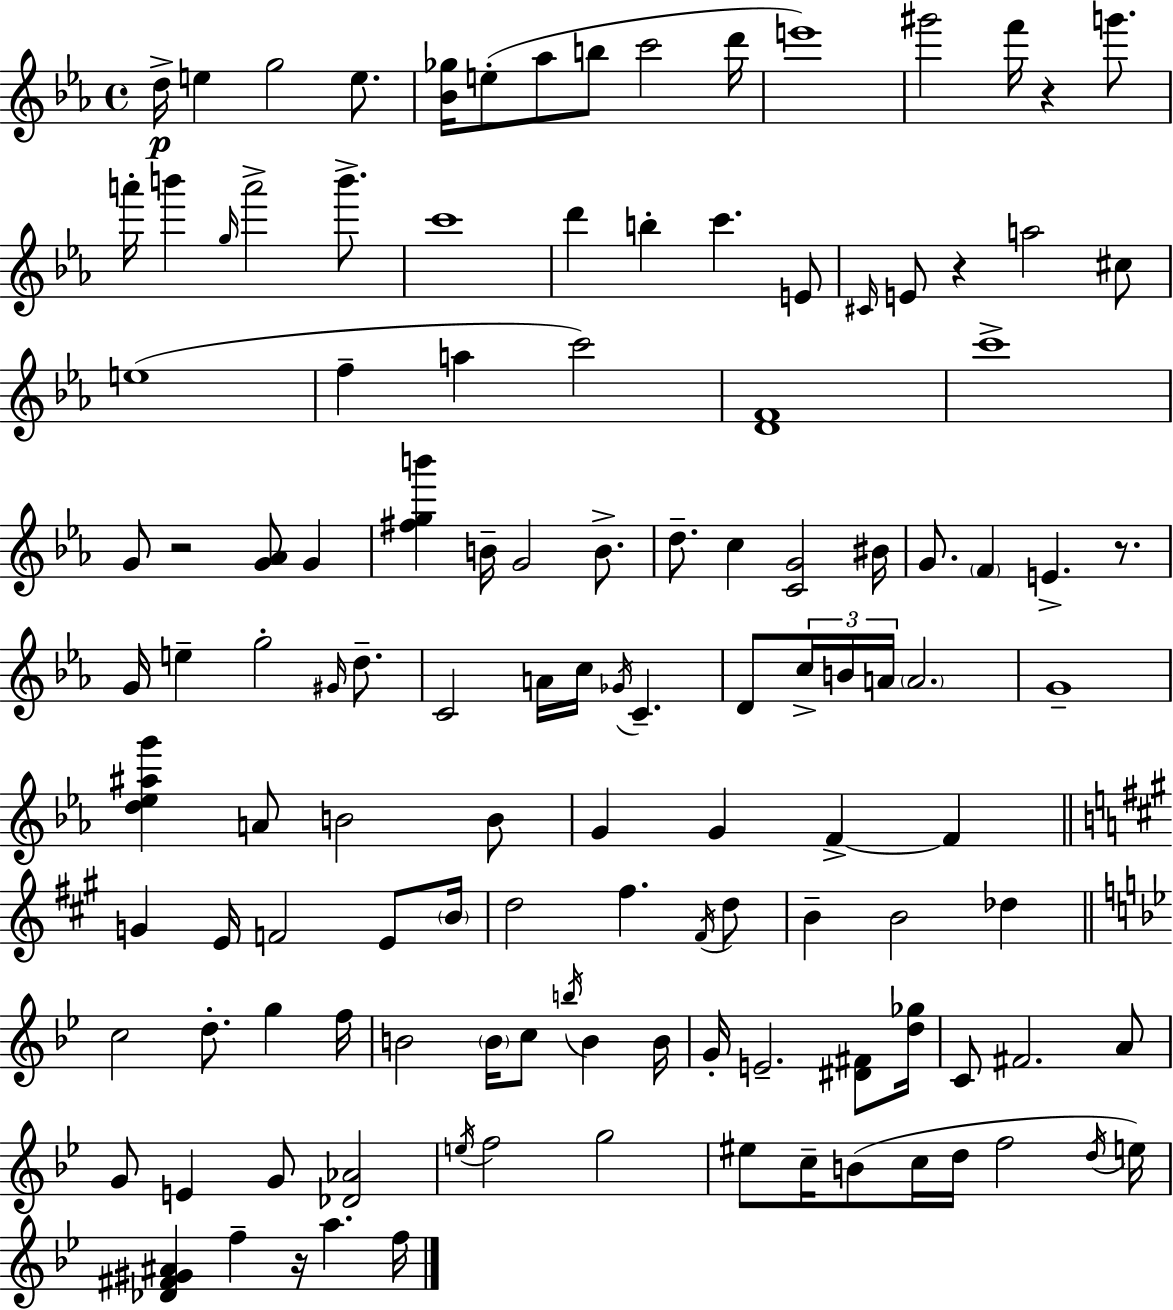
{
  \clef treble
  \time 4/4
  \defaultTimeSignature
  \key ees \major
  d''16->\p e''4 g''2 e''8. | <bes' ges''>16 e''8-.( aes''8 b''8 c'''2 d'''16 | e'''1) | gis'''2 f'''16 r4 g'''8. | \break a'''16-. b'''4 \grace { g''16 } a'''2-> b'''8.-> | c'''1 | d'''4 b''4-. c'''4. e'8 | \grace { cis'16 } e'8 r4 a''2 cis''8 | \break e''1( | f''4-- a''4 c'''2) | <d' f'>1 | c'''1-> | \break g'8 r2 <g' aes'>8 g'4 | <fis'' g'' b'''>4 b'16-- g'2 b'8.-> | d''8.-- c''4 <c' g'>2 bis'16 | g'8. \parenthesize f'4 e'4.-> r8. | \break g'16 e''4-- g''2-. \grace { gis'16 } d''8.-- | c'2 a'16 c''16 \acciaccatura { ges'16 } c'4.-- | d'8 \tuplet 3/2 { c''16-> b'16 a'16 } \parenthesize a'2. | g'1-- | \break <d'' ees'' ais'' g'''>4 a'8 b'2 b'8 | g'4 g'4 f'4->~ f'4 | \bar "||" \break \key a \major g'4 e'16 f'2 e'8 \parenthesize b'16 | d''2 fis''4. \acciaccatura { fis'16 } d''8 | b'4-- b'2 des''4 | \bar "||" \break \key bes \major c''2 d''8.-. g''4 f''16 | b'2 \parenthesize b'16 c''8 \acciaccatura { b''16 } b'4 b'16 | g'16-. e'2.-- <dis' fis'>8 <d'' ges''>16 | c'8 fis'2. a'8 | \break g'8 e'4 g'8 <des' aes'>2 | \acciaccatura { e''16 } f''2 g''2 | eis''8 c''16-- b'8( c''16 d''16 f''2 \acciaccatura { d''16 } e''16) | <des' fis' gis' ais'>4 f''4-- r16 a''4. f''16 | \break \bar "|."
}